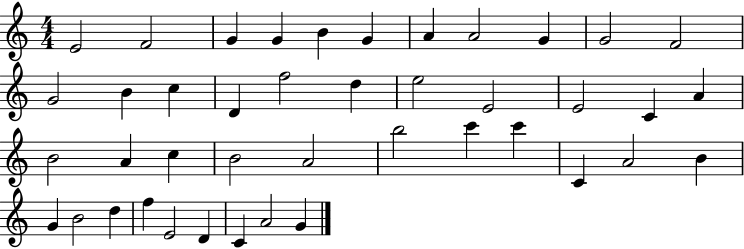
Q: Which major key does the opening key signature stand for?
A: C major